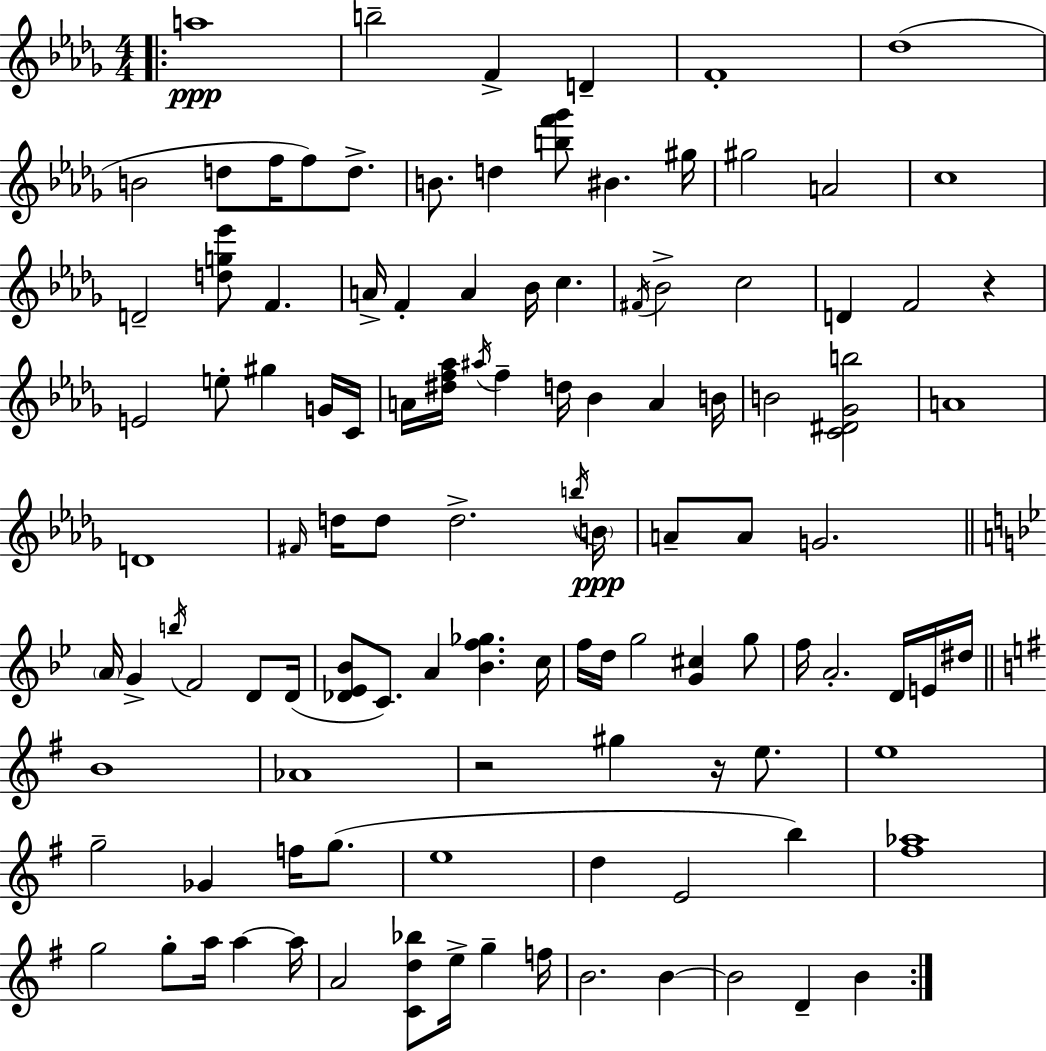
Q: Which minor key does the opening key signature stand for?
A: Bb minor